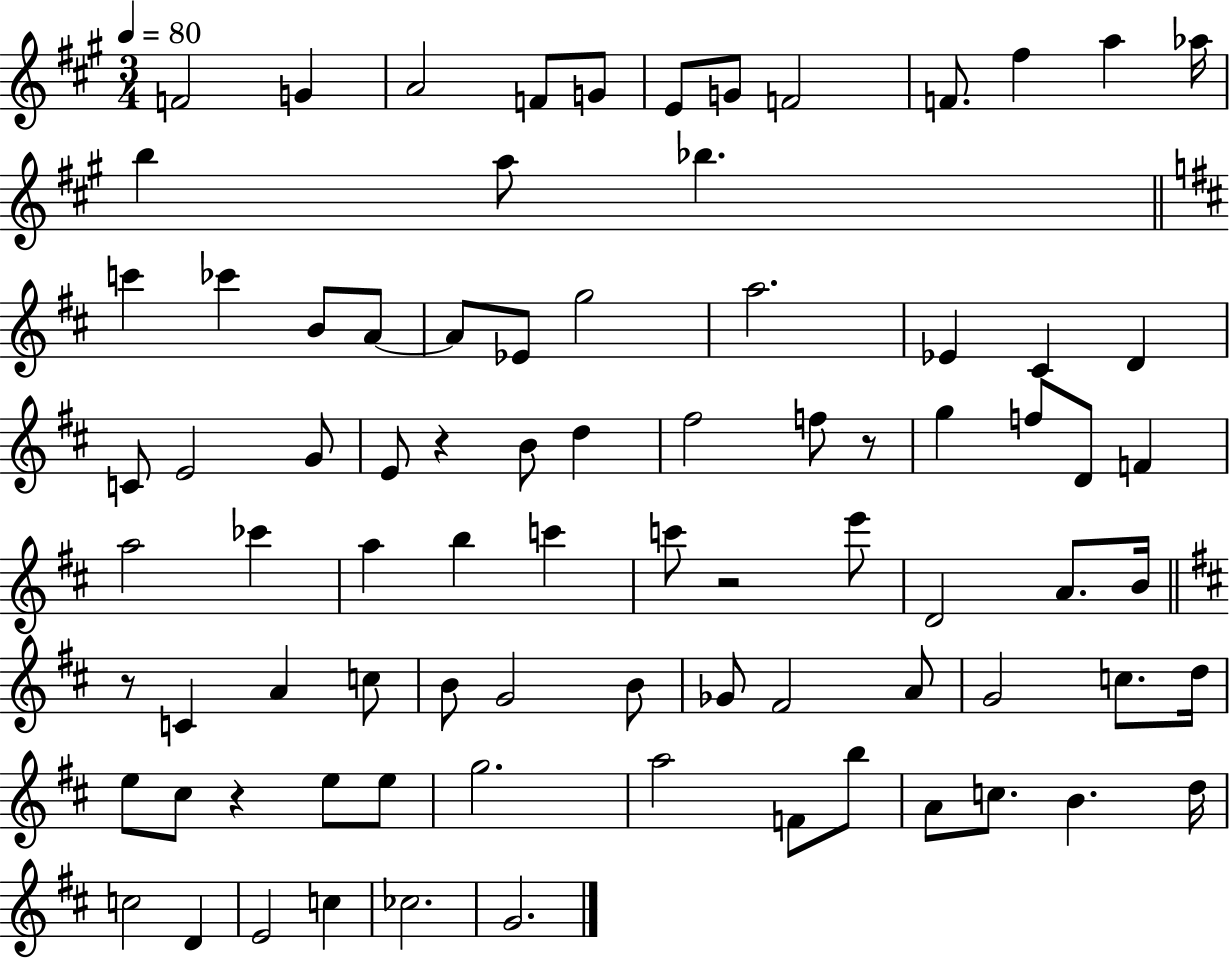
F4/h G4/q A4/h F4/e G4/e E4/e G4/e F4/h F4/e. F#5/q A5/q Ab5/s B5/q A5/e Bb5/q. C6/q Cb6/q B4/e A4/e A4/e Eb4/e G5/h A5/h. Eb4/q C#4/q D4/q C4/e E4/h G4/e E4/e R/q B4/e D5/q F#5/h F5/e R/e G5/q F5/e D4/e F4/q A5/h Cb6/q A5/q B5/q C6/q C6/e R/h E6/e D4/h A4/e. B4/s R/e C4/q A4/q C5/e B4/e G4/h B4/e Gb4/e F#4/h A4/e G4/h C5/e. D5/s E5/e C#5/e R/q E5/e E5/e G5/h. A5/h F4/e B5/e A4/e C5/e. B4/q. D5/s C5/h D4/q E4/h C5/q Cb5/h. G4/h.